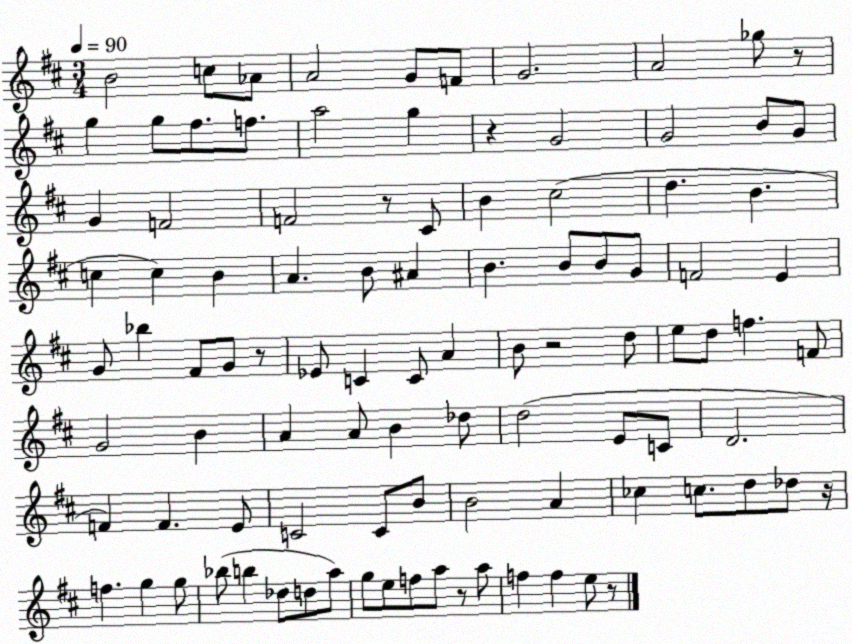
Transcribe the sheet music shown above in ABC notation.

X:1
T:
M:3/4
L:1/8
Q:1/4=90
K:D
B4 =c _A | A4 G =F | G6 | A4 _g z |
g2 g f3/2 =f3/2 | a4 g2 | z2 G4 | G4 B G |
G2 =F4 | =F4 z C | B2 (c4 | d3 B3 |
=c2 =c2) B2 | A3 B ^A2 | B3 B B G | =F4 E2 |
G _b2 F G z | _E =C2 =C A2 | B z4 d | e d =f3 =F |
G4 B2 | A2 A B2 _d | (d4 E =C | D6 |
=F2) =F3 E | =C4 =C B | B4 A2 | _c2 =c3/2 d _d z/2 |
=f3 g2 g | (_b =b2 _d =d a) | g e =f a z a | =f2 =f2 e z |]